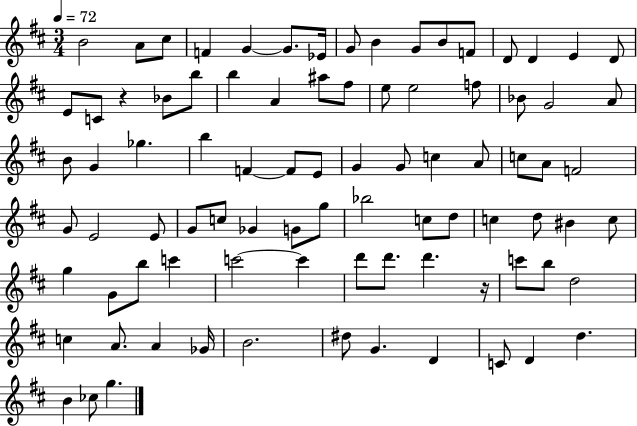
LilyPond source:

{
  \clef treble
  \numericTimeSignature
  \time 3/4
  \key d \major
  \tempo 4 = 72
  b'2 a'8 cis''8 | f'4 g'4~ g'8. ees'16 | g'8 b'4 g'8 b'8 f'8 | d'8 d'4 e'4 d'8 | \break e'8 c'8 r4 bes'8 b''8 | b''4 a'4 ais''8 fis''8 | e''8 e''2 f''8 | bes'8 g'2 a'8 | \break b'8 g'4 ges''4. | b''4 f'4~ f'8 e'8 | g'4 g'8 c''4 a'8 | c''8 a'8 f'2 | \break g'8 e'2 e'8 | g'8 c''8 ges'4 g'8 g''8 | bes''2 c''8 d''8 | c''4 d''8 bis'4 c''8 | \break g''4 g'8 b''8 c'''4 | c'''2~ c'''4 | d'''8 d'''8. d'''4. r16 | c'''8 b''8 d''2 | \break c''4 a'8. a'4 ges'16 | b'2. | dis''8 g'4. d'4 | c'8 d'4 d''4. | \break b'4 ces''8 g''4. | \bar "|."
}